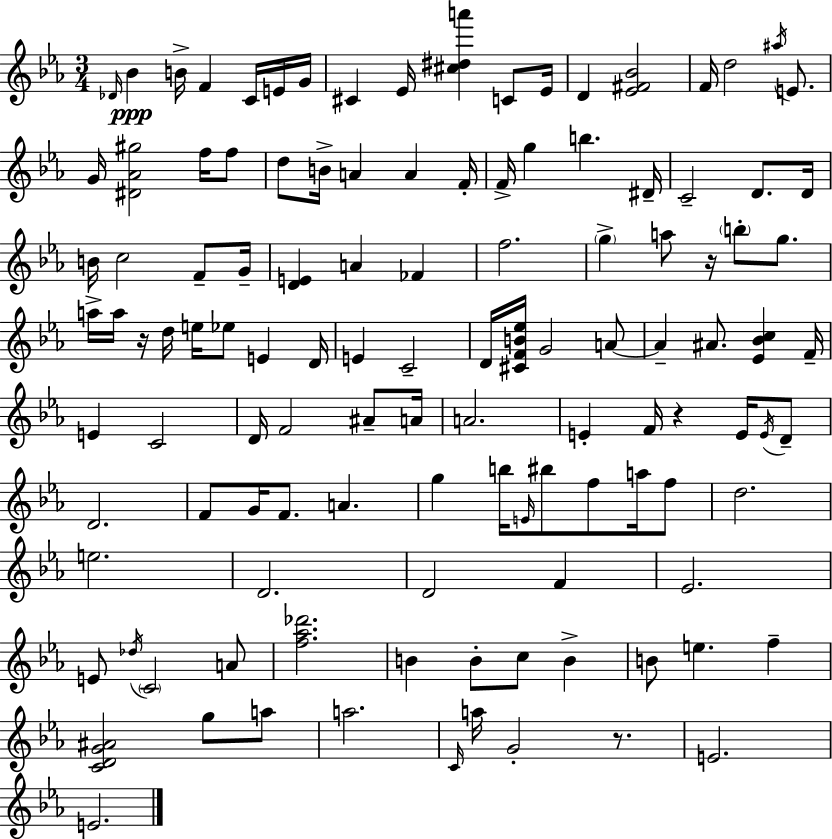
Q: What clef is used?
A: treble